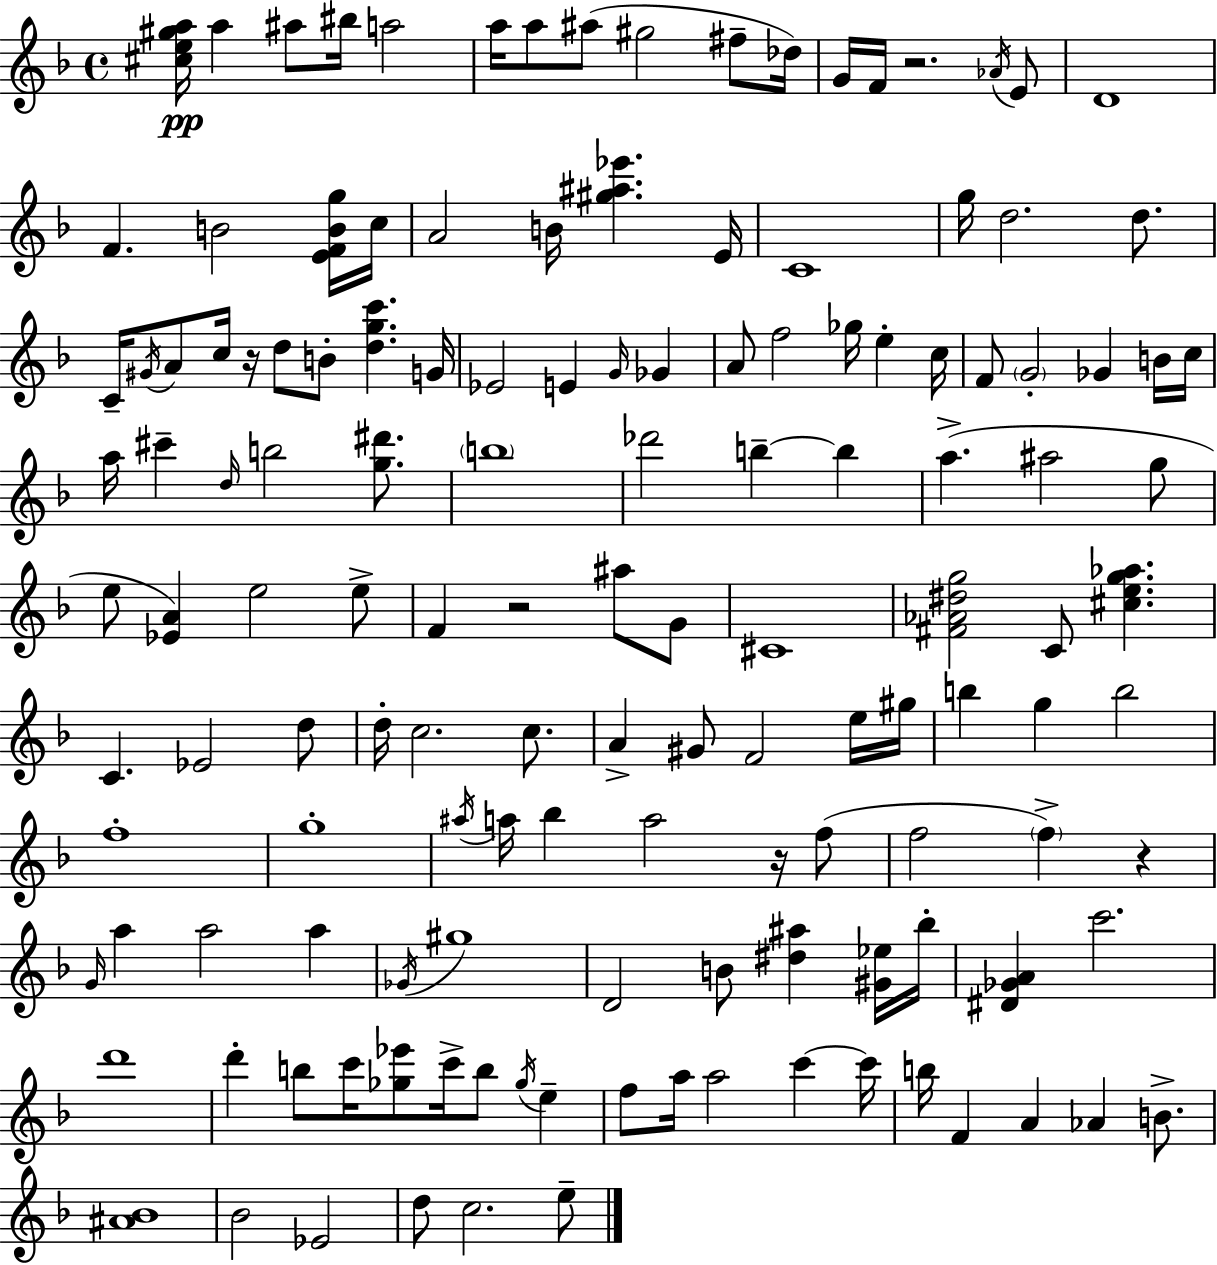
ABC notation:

X:1
T:
M:C
L:1/8
K:Dm
!pp![^ce^ga]/2 a2 ^a ^b/2 =a4 | a/2 a (^a ^g4 !tenuto!^f _d/2) | G/2 F/2 z6 {/_A/2} E | D8 |
F3 =B4 [EF=Bg]/2 c/2 | A4 =B/2 [^g^a_e']3 =E/2 | C8 | g/2 d6 d3/2 |
!tenuto!C/2 {/^G/2} A c/2 z/2 d .=B [d=gc']3 =G/2 | _E4 =E2 {G/2} _G2 | A f4 _g/2 .e2 c/2 | F .G4 _G2 =B/2 c/2 |
a/2 !tenuto!^c'2 {d/2} =b4 [g^d']3/2 | =b8 | _d'4 !tenuto!=b2- =b2 | (!accent!a3 ^a4 g |
e [_EA]2) =e4 !accent!=e | F2 z4 ^a G | ^C8 | [^F_A^dg]4 C [^ceg_a]3 |
C3 _E4 d | .d/2 c6 c3/2 | !accent!A2 ^G F4 e/2 ^g/2 | =b2 g2 =b4 |
.f8 | .g8 | {/^a/2} =a/2 b2 =a4 z/2 (f | f4 !accent!f2) z2 |
{G/2} a2 a4 a2 | {/_G/2} ^g8 | D4 =B [^d^a]2 [^G_e]/2 ._b/2 | [^D_GA]2 c'6 |
d'8 | .d'2 =b c'/2 [_g_e'] !accent!c'/2 =b {/_g/2} !tenuto!=e2 | f a/2 a4 c'2- c'/2 | =b/2 F2 A2 _A2 !accent!=B3/2 |
[^AB]8 | B4 _E4 | d c6 !tenuto!e |]